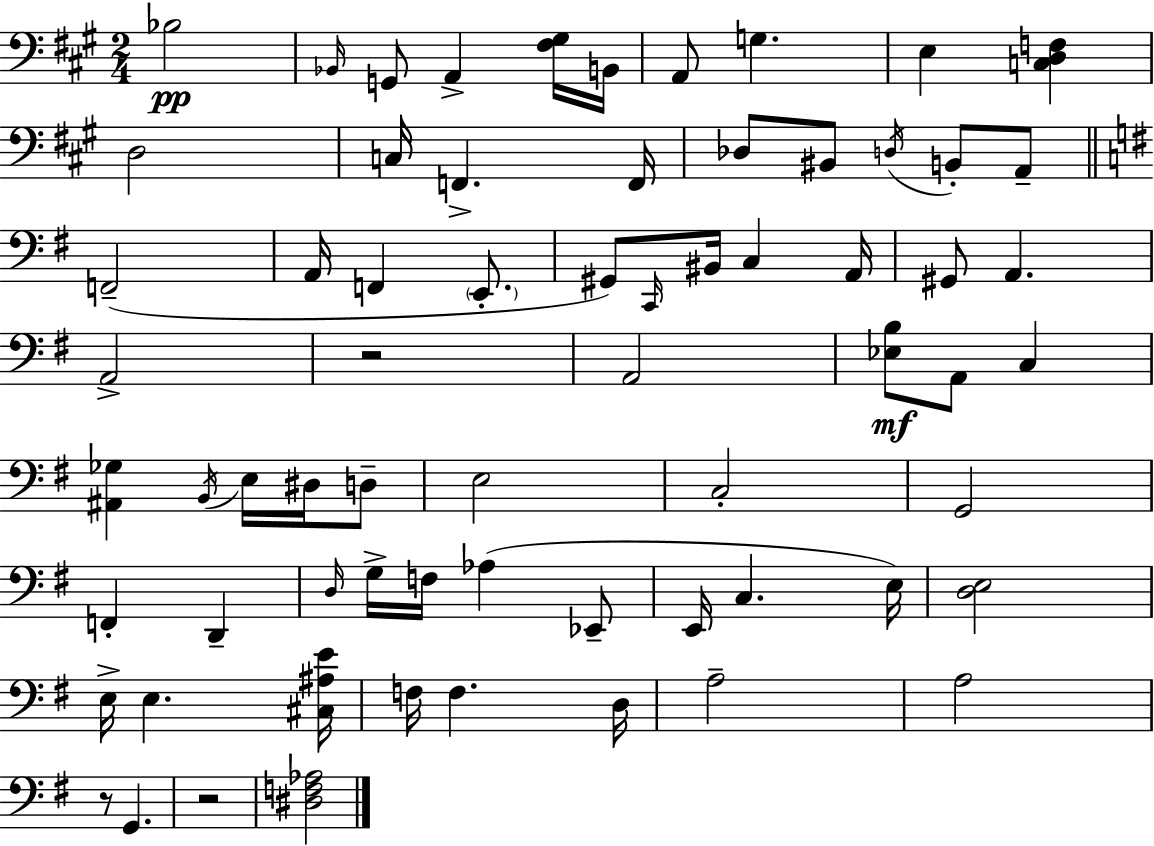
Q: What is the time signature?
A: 2/4